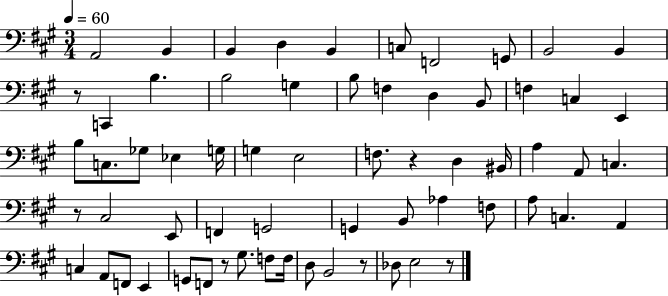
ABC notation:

X:1
T:
M:3/4
L:1/8
Q:1/4=60
K:A clef=bass
A,,4 B,,2 | B,,2 D,2 B,,2 | =C, =F,,4 =G,, | B,,4 B,,2 |
z =C,,2 B,3 | B,4 =G,2 | B, =F,2 D,2 B,, | =F,2 =C,2 E,,2 |
B, =C,3/2 _G, _E,2 =G,/2 | =G,2 E,4 | =F,3/2 z2 D,2 ^B,,/2 | A,2 A,, =C,3 |
z C,4 E,, | =F,,2 =G,,4 | =G,,2 B,, _A,2 =F, | A, =C,3 A,,2 |
=C,2 A,, =F,, E,,2 | =G,, =F,, z ^G,3/2 =F, =F,/2 | D, B,,4 z | _D, E,4 z |]